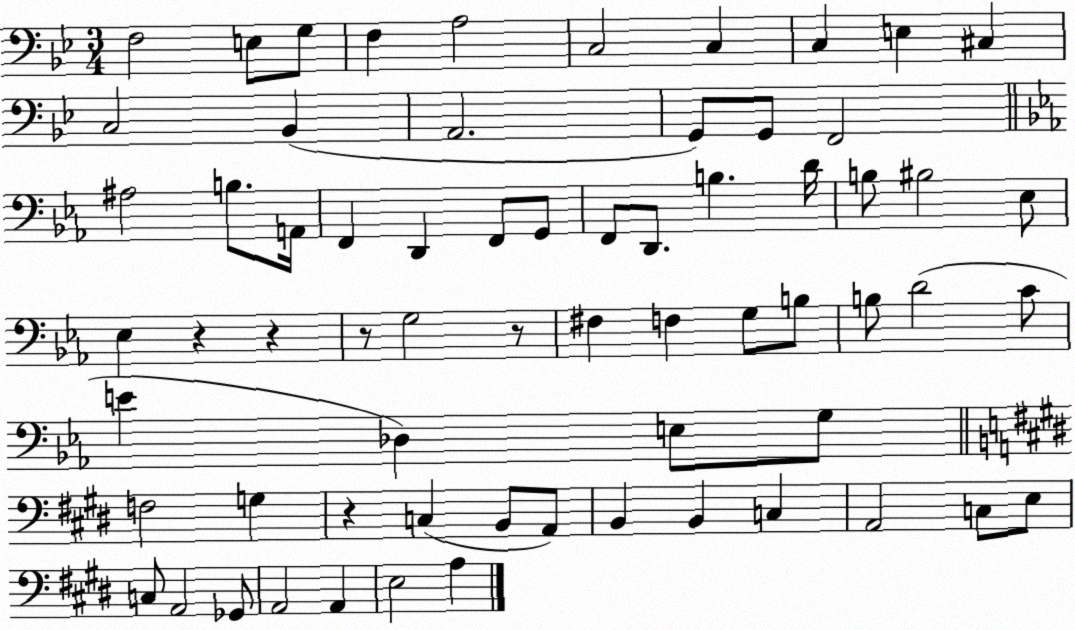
X:1
T:
M:3/4
L:1/8
K:Bb clef=bass
F,4 =E, G, | F,2 A,4 | C,4 C,2 | C,2 =E,2 ^C,2 |
C,4 (B,,2 | A,,6 | G,,) G,, F,,4 ||
K:Cm clef=bass
^A,4 =B,3/2 =A,,/2 | F,,2 D,,2 F,, G,, | F,, D,,3/2 =B,3 D/2 | =B, ^B,4 E, |
E,2 z2 z2 | z G,4 z | ^F,2 =F,2 G, =B, | =B, (D4 C |
=E2 _D,2) =E, G, ||
K:E clef=bass
=F,4 =G,2 | z2 (=C,2 B,, A,,) | B,,2 B,,2 =C,2 | A,,4 =C, E, |
=C, A,,4 _G,, | A,,4 A,,2 | E,4 A,2 |]